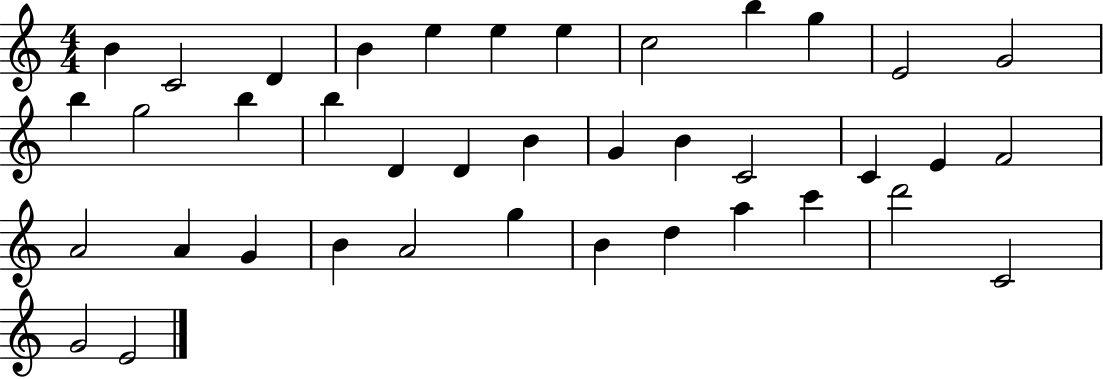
B4/q C4/h D4/q B4/q E5/q E5/q E5/q C5/h B5/q G5/q E4/h G4/h B5/q G5/h B5/q B5/q D4/q D4/q B4/q G4/q B4/q C4/h C4/q E4/q F4/h A4/h A4/q G4/q B4/q A4/h G5/q B4/q D5/q A5/q C6/q D6/h C4/h G4/h E4/h